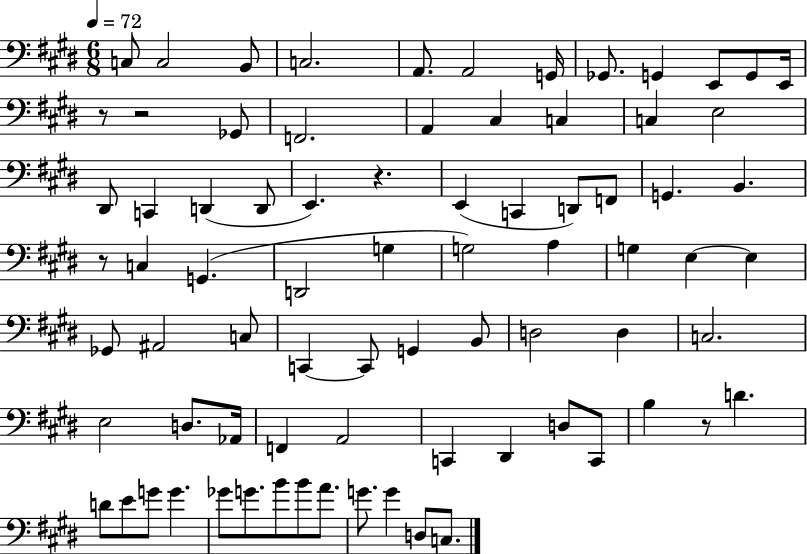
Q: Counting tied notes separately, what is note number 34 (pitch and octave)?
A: G3